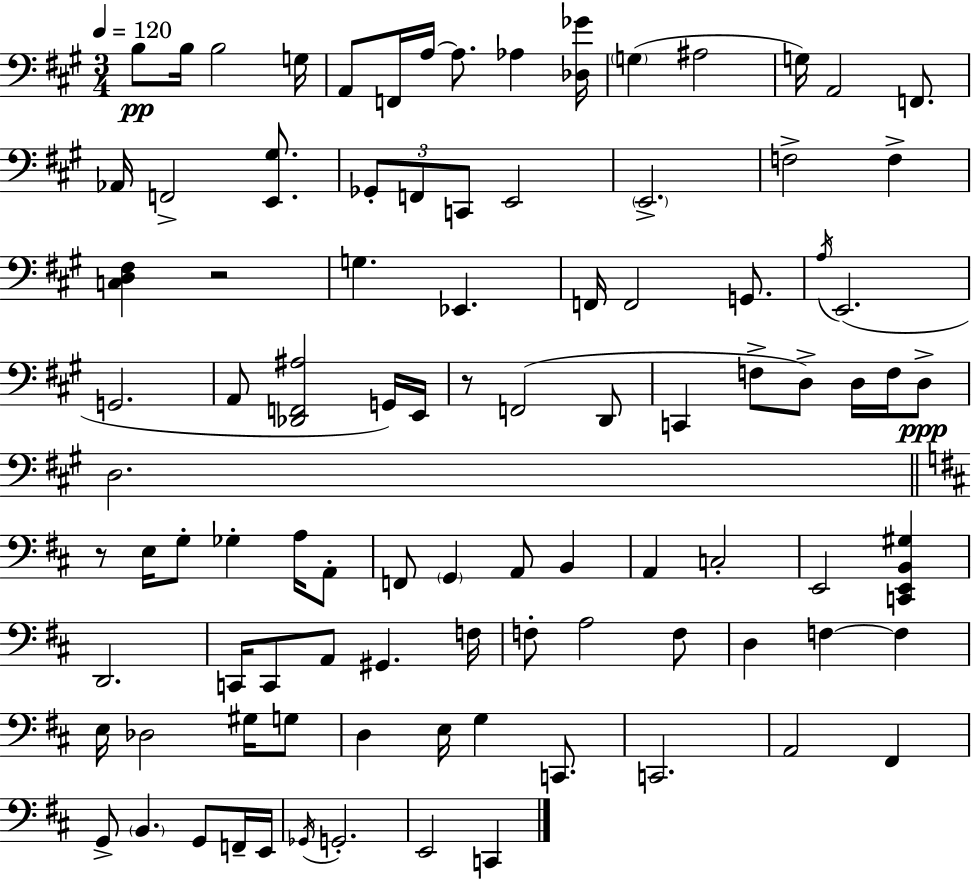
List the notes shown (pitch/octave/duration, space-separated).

B3/e B3/s B3/h G3/s A2/e F2/s A3/s A3/e. Ab3/q [Db3,Gb4]/s G3/q A#3/h G3/s A2/h F2/e. Ab2/s F2/h [E2,G#3]/e. 3(Gb2/e F2/e C2/e) E2/h E2/h. F3/h F3/q [C3,D3,F#3]/q R/h G3/q. Eb2/q. F2/s F2/h G2/e. {A3/s} E2/h. G2/h. A2/e [Db2,F2,A#3]/h G2/s E2/s R/e F2/h D2/e C2/q F3/e D3/e D3/s F3/s D3/e D3/h. R/e E3/s G3/e Gb3/q A3/s A2/e F2/e G2/q A2/e B2/q A2/q C3/h E2/h [C2,E2,B2,G#3]/q D2/h. C2/s C2/e A2/e G#2/q. F3/s F3/e A3/h F3/e D3/q F3/q F3/q E3/s Db3/h G#3/s G3/e D3/q E3/s G3/q C2/e. C2/h. A2/h F#2/q G2/e B2/q. G2/e F2/s E2/s {Gb2/s} G2/h. E2/h C2/q